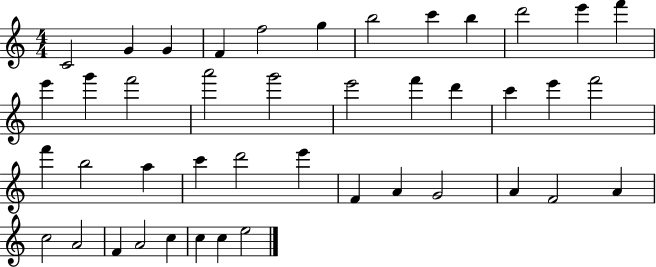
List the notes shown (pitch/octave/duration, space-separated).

C4/h G4/q G4/q F4/q F5/h G5/q B5/h C6/q B5/q D6/h E6/q F6/q E6/q G6/q F6/h A6/h G6/h E6/h F6/q D6/q C6/q E6/q F6/h F6/q B5/h A5/q C6/q D6/h E6/q F4/q A4/q G4/h A4/q F4/h A4/q C5/h A4/h F4/q A4/h C5/q C5/q C5/q E5/h